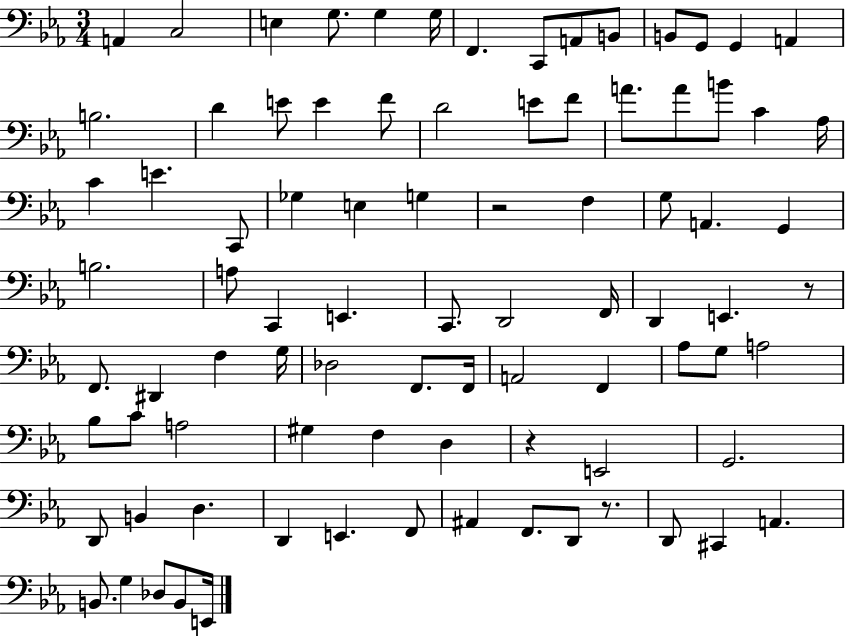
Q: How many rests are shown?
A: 4